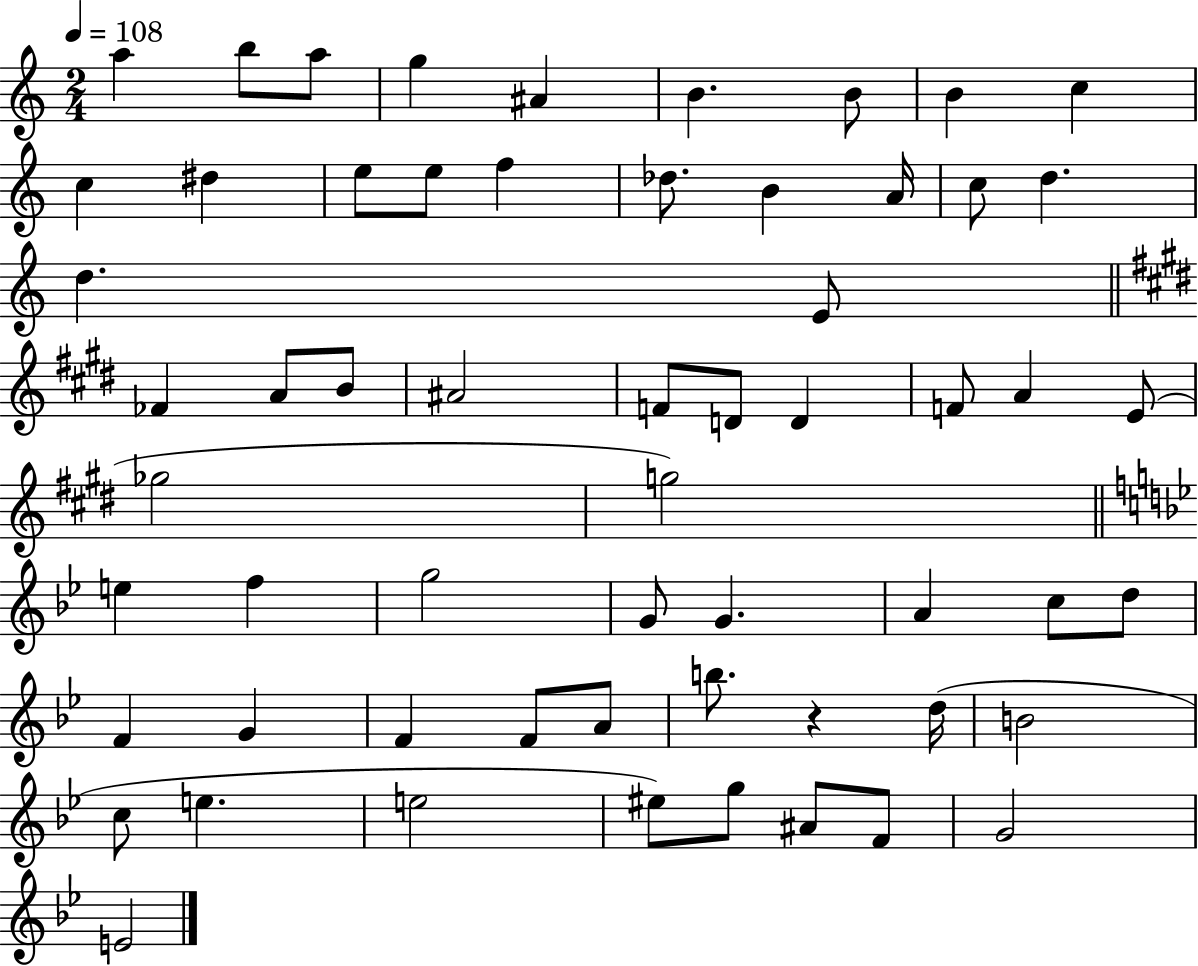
A5/q B5/e A5/e G5/q A#4/q B4/q. B4/e B4/q C5/q C5/q D#5/q E5/e E5/e F5/q Db5/e. B4/q A4/s C5/e D5/q. D5/q. E4/e Fb4/q A4/e B4/e A#4/h F4/e D4/e D4/q F4/e A4/q E4/e Gb5/h G5/h E5/q F5/q G5/h G4/e G4/q. A4/q C5/e D5/e F4/q G4/q F4/q F4/e A4/e B5/e. R/q D5/s B4/h C5/e E5/q. E5/h E#5/e G5/e A#4/e F4/e G4/h E4/h